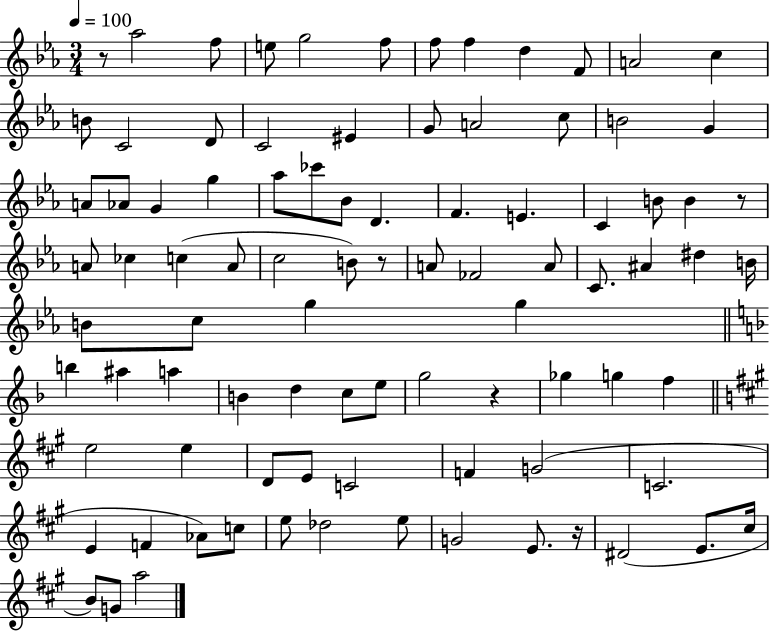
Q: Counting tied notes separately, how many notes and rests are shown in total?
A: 90